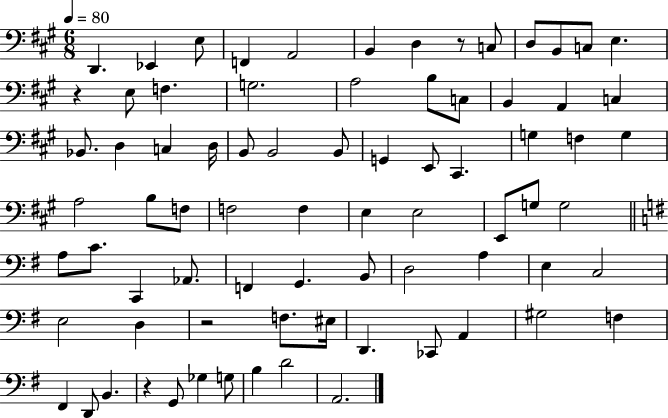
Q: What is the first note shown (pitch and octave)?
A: D2